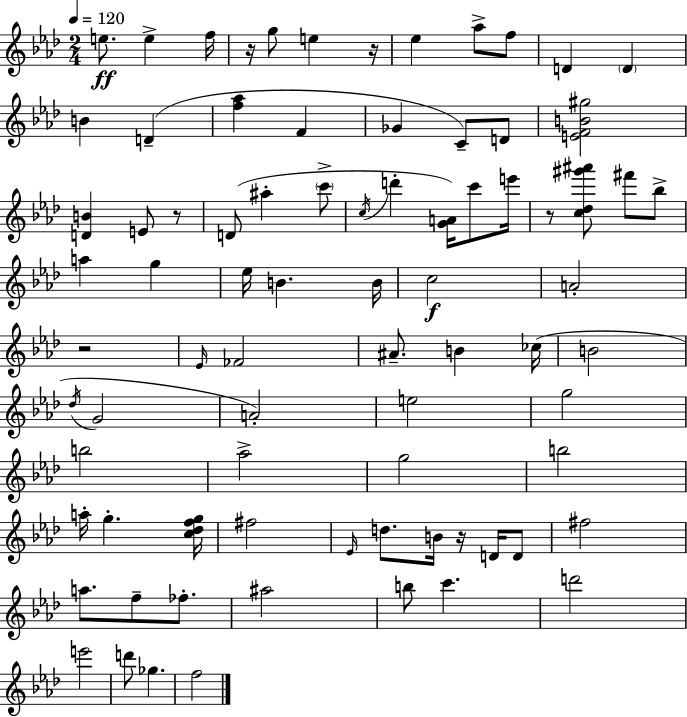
{
  \clef treble
  \numericTimeSignature
  \time 2/4
  \key f \minor
  \tempo 4 = 120
  e''8.\ff e''4-> f''16 | r16 g''8 e''4 r16 | ees''4 aes''8-> f''8 | d'4 \parenthesize d'4 | \break b'4 d'4--( | <f'' aes''>4 f'4 | ges'4 c'8--) d'8 | <e' f' b' gis''>2 | \break <d' b'>4 e'8 r8 | d'8( ais''4-. \parenthesize c'''8-> | \acciaccatura { c''16 } d'''4-. <g' a'>16) c'''8 e'''16 | r8 <c'' des'' gis''' ais'''>8 fis'''8 bes''8-> | \break a''4 g''4 | ees''16 b'4. b'16 | c''2\f | a'2-. | \break r2 | \grace { ees'16 } fes'2 | ais'8.-- b'4 ces''16( | b'2 | \break \acciaccatura { des''16 } g'2 | a'2-.) | e''2 | g''2 | \break b''2 | aes''2-> | g''2 | b''2 | \break a''16-. g''4.-. <c'' des'' f'' g''>16 | fis''2 | \grace { ees'16 } d''8. b'16 r16 d'16 d'8 | fis''2 | \break a''8. f''8-- fes''8.-. | ais''2 | b''8 c'''4. | d'''2 | \break e'''2 | d'''8 ges''4. | f''2 | \bar "|."
}